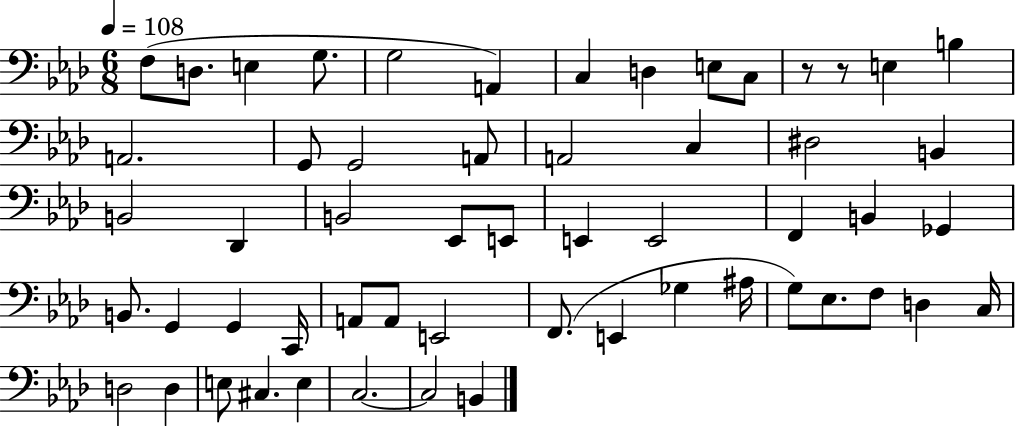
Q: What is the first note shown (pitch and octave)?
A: F3